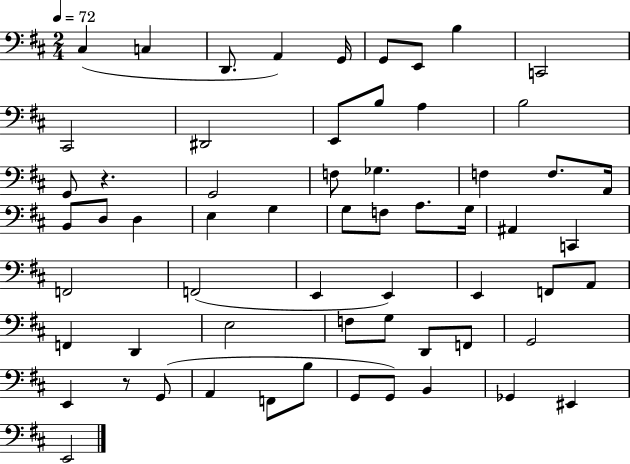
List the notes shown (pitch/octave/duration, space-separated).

C#3/q C3/q D2/e. A2/q G2/s G2/e E2/e B3/q C2/h C#2/h D#2/h E2/e B3/e A3/q B3/h G2/e R/q. G2/h F3/e Gb3/q. F3/q F3/e. A2/s B2/e D3/e D3/q E3/q G3/q G3/e F3/e A3/e. G3/s A#2/q C2/q F2/h F2/h E2/q E2/q E2/q F2/e A2/e F2/q D2/q E3/h F3/e G3/e D2/e F2/e G2/h E2/q R/e G2/e A2/q F2/e B3/e G2/e G2/e B2/q Gb2/q E#2/q E2/h